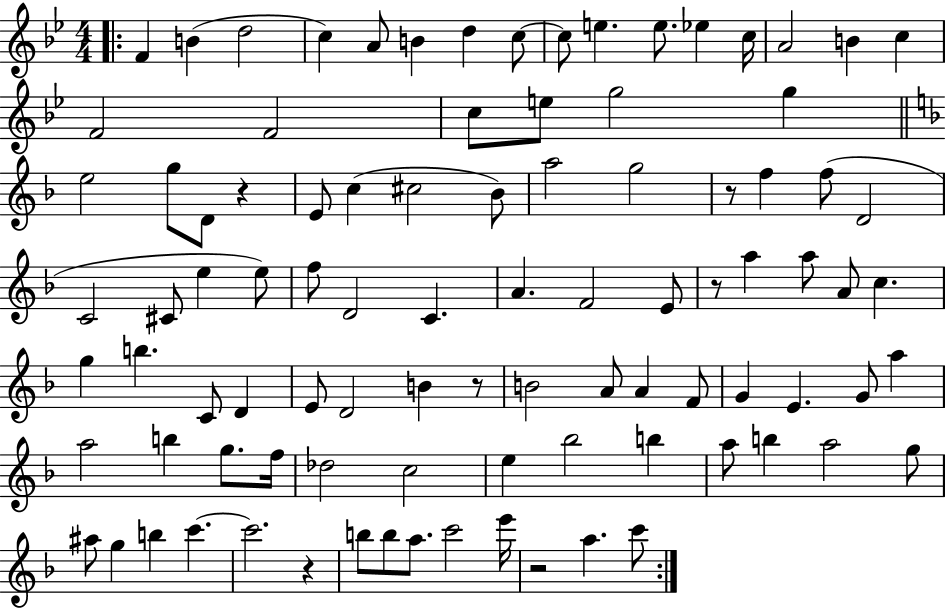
F4/q B4/q D5/h C5/q A4/e B4/q D5/q C5/e C5/e E5/q. E5/e. Eb5/q C5/s A4/h B4/q C5/q F4/h F4/h C5/e E5/e G5/h G5/q E5/h G5/e D4/e R/q E4/e C5/q C#5/h Bb4/e A5/h G5/h R/e F5/q F5/e D4/h C4/h C#4/e E5/q E5/e F5/e D4/h C4/q. A4/q. F4/h E4/e R/e A5/q A5/e A4/e C5/q. G5/q B5/q. C4/e D4/q E4/e D4/h B4/q R/e B4/h A4/e A4/q F4/e G4/q E4/q. G4/e A5/q A5/h B5/q G5/e. F5/s Db5/h C5/h E5/q Bb5/h B5/q A5/e B5/q A5/h G5/e A#5/e G5/q B5/q C6/q. C6/h. R/q B5/e B5/e A5/e. C6/h E6/s R/h A5/q. C6/e